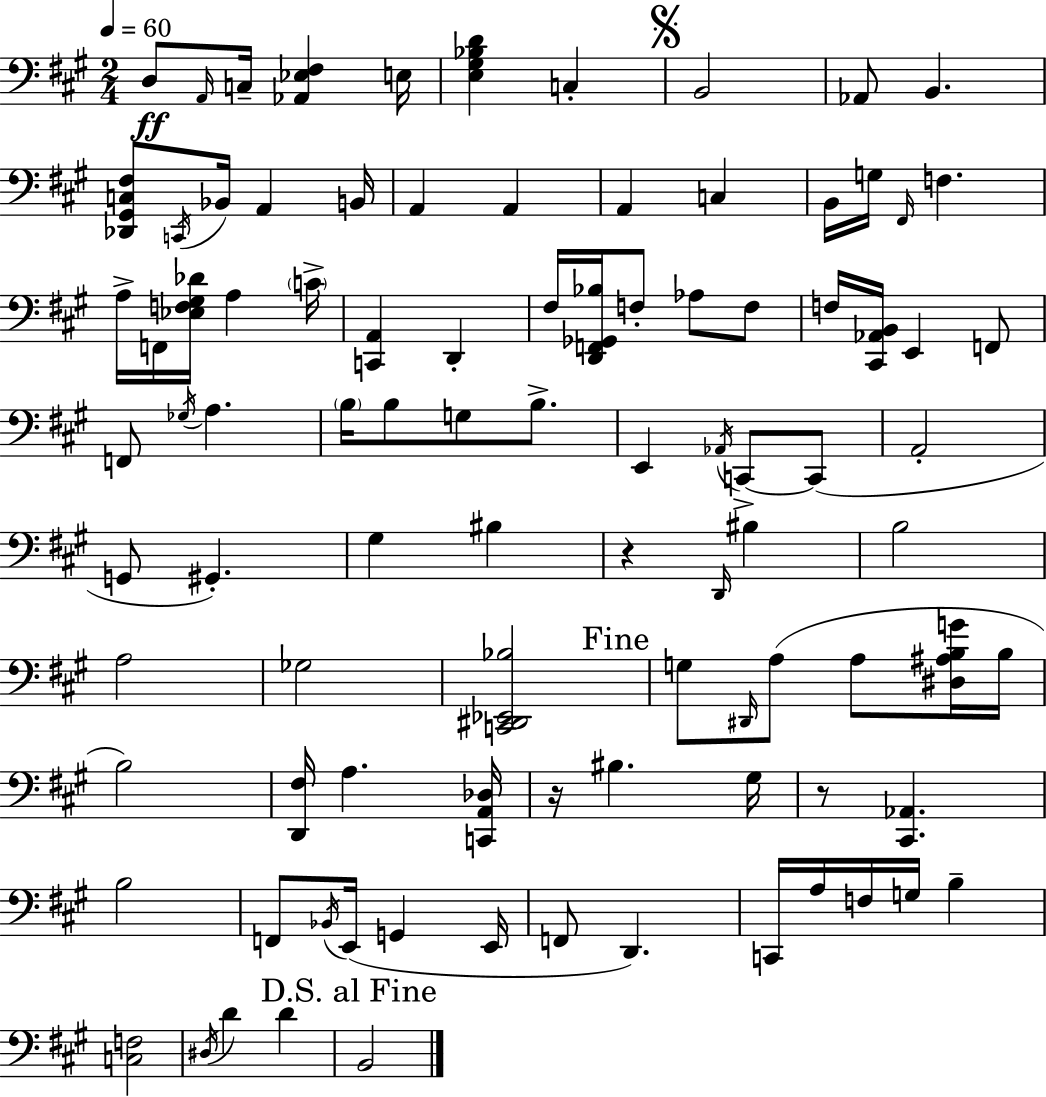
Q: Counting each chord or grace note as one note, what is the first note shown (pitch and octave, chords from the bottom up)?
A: D3